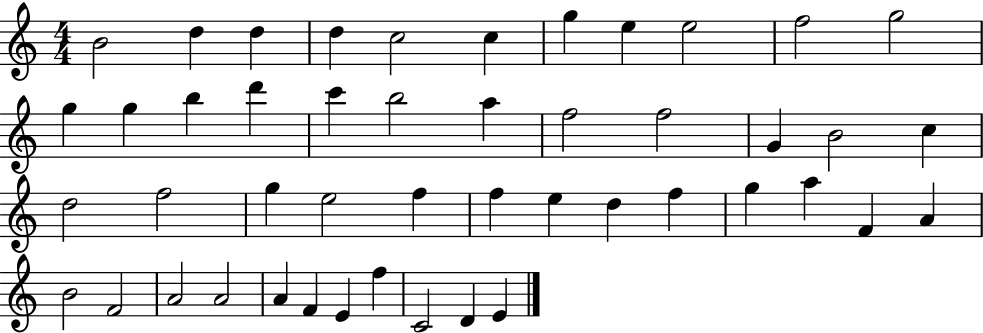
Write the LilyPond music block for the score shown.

{
  \clef treble
  \numericTimeSignature
  \time 4/4
  \key c \major
  b'2 d''4 d''4 | d''4 c''2 c''4 | g''4 e''4 e''2 | f''2 g''2 | \break g''4 g''4 b''4 d'''4 | c'''4 b''2 a''4 | f''2 f''2 | g'4 b'2 c''4 | \break d''2 f''2 | g''4 e''2 f''4 | f''4 e''4 d''4 f''4 | g''4 a''4 f'4 a'4 | \break b'2 f'2 | a'2 a'2 | a'4 f'4 e'4 f''4 | c'2 d'4 e'4 | \break \bar "|."
}